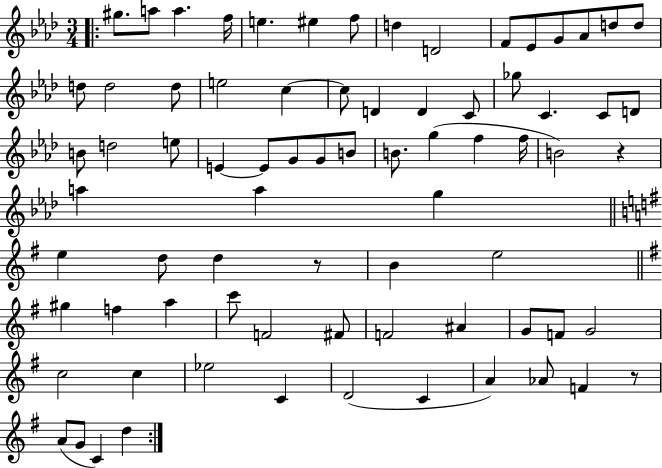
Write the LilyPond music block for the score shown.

{
  \clef treble
  \numericTimeSignature
  \time 3/4
  \key aes \major
  \repeat volta 2 { \bar ".|:" gis''8. a''8 a''4. f''16 | e''4. eis''4 f''8 | d''4 d'2 | f'8 ees'8 g'8 aes'8 d''8 d''8 | \break d''8 d''2 d''8 | e''2 c''4~ | c''8 d'4 d'4 c'8 | ges''8 c'4. c'8 d'8 | \break b'8 d''2 e''8 | e'4~ e'8 g'8 g'8 b'8 | b'8. g''4( f''4 f''16 | b'2) r4 | \break a''4 a''4 g''4 | \bar "||" \break \key g \major e''4 d''8 d''4 r8 | b'4 e''2 | \bar "||" \break \key g \major gis''4 f''4 a''4 | c'''8 f'2 fis'8 | f'2 ais'4 | g'8 f'8 g'2 | \break c''2 c''4 | ees''2 c'4 | d'2( c'4 | a'4) aes'8 f'4 r8 | \break a'8( g'8 c'4) d''4 | }
}